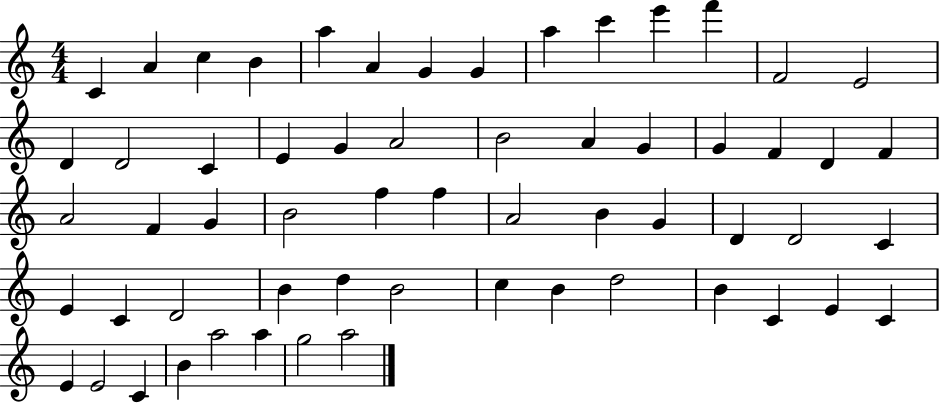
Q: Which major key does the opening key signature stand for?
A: C major